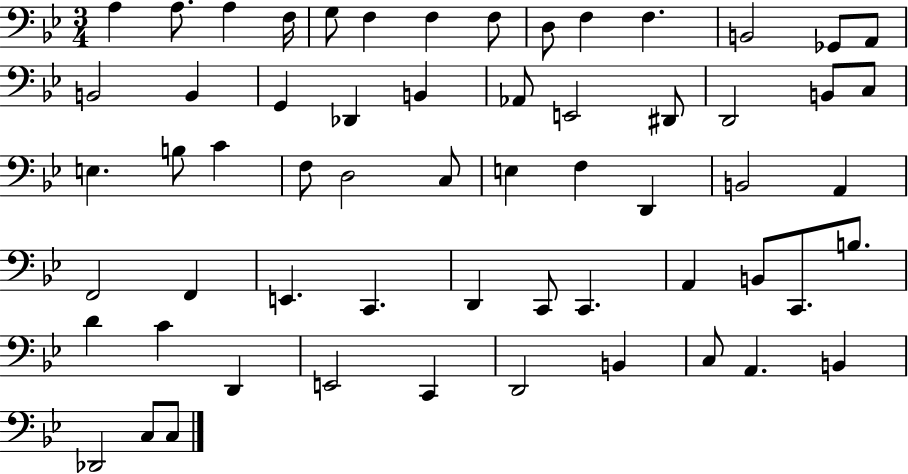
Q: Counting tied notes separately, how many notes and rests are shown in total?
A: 60